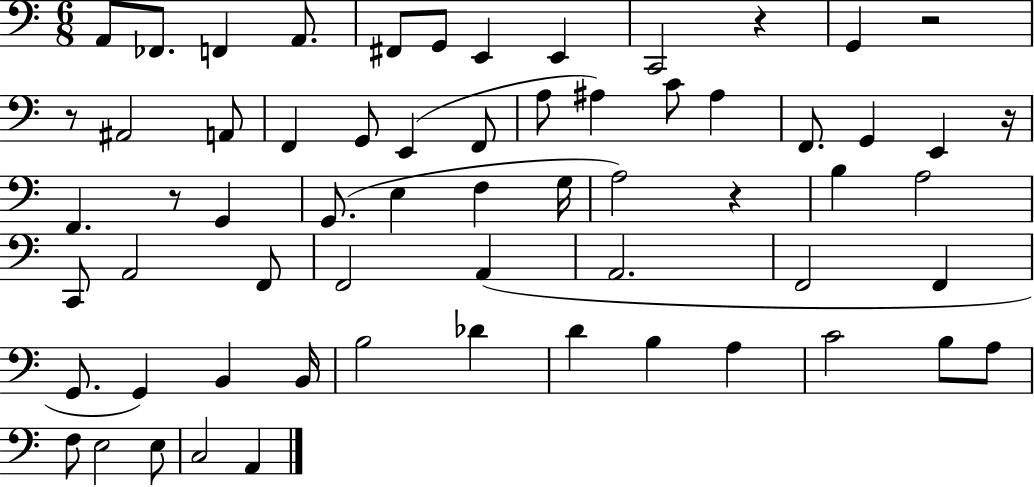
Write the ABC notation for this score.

X:1
T:
M:6/8
L:1/8
K:C clef=bass
A,, _F,,3/2 =F,,2 A,,3/2 | ^F,, G,, E,,2 E,,2 | C,,4 z2 | G,,2 z4 |
z ^A,,4 =A,, | F,,2 G,, (E,,2 F,, | A, ^A,2) C ^A,2 | F,,3/2 G,,2 E,,2 z/2 |
F,,3 z G,,2 | (G,,3/2 E,2 F,2 G,/2 | A,4) z2 | B,2 A,4 |
C,, A,,4 F,, | F,,4 (A,,2 | A,,6 | F,,4 F,,2 |
G,,3/2 G,,2) B,,2 B,,/2 | B,4 _D2 | D2 B,2 A,2 | C4 B, A, |
F, E,4 E, | C,4 A,,2 |]